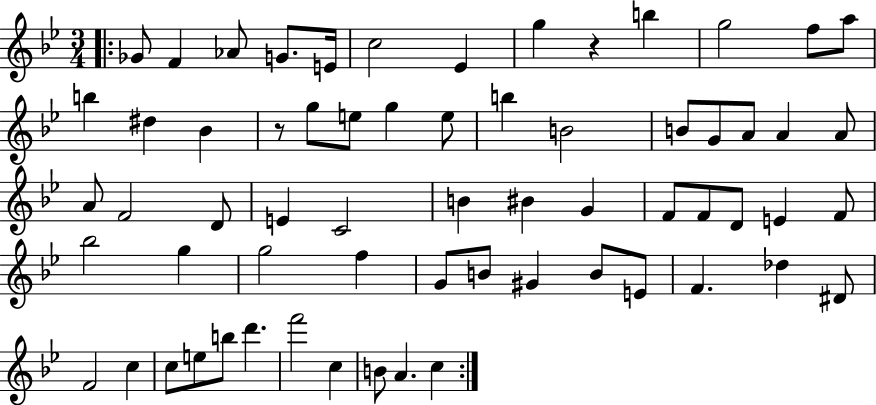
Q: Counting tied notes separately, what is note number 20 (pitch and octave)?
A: B5